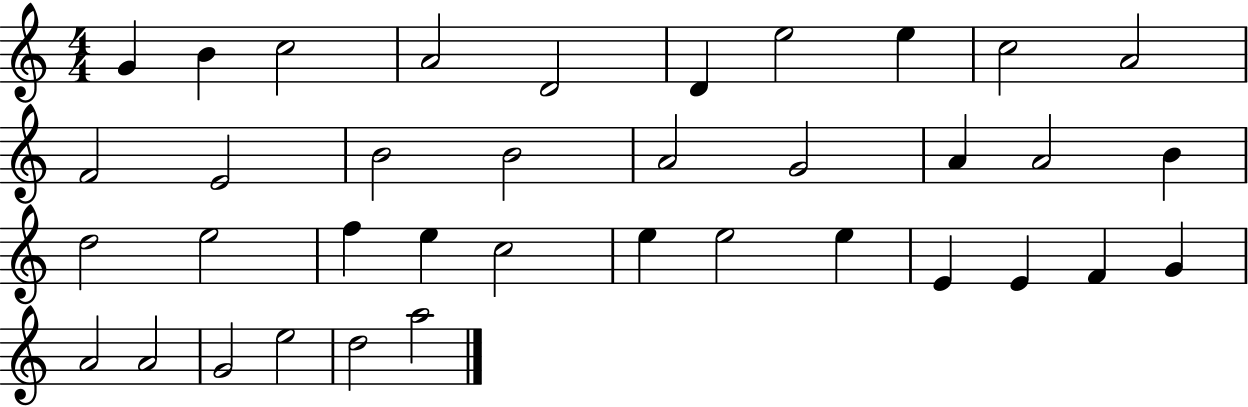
X:1
T:
M:4/4
L:1/8
K:C
G2 B2 c4 | A4 D4 | D2 e4 e2 | c4 A4 |
F4 E4 | B4 B4 | A4 G4 | A2 A4 B2 |
d4 e4 | f2 e2 c4 | e2 e4 e2 | E2 E2 F2 G2 |
A4 A4 | G4 e4 | d4 a4 |]